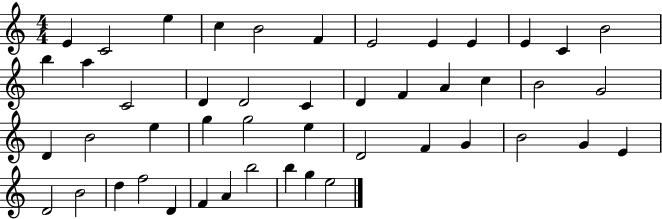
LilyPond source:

{
  \clef treble
  \numericTimeSignature
  \time 4/4
  \key c \major
  e'4 c'2 e''4 | c''4 b'2 f'4 | e'2 e'4 e'4 | e'4 c'4 b'2 | \break b''4 a''4 c'2 | d'4 d'2 c'4 | d'4 f'4 a'4 c''4 | b'2 g'2 | \break d'4 b'2 e''4 | g''4 g''2 e''4 | d'2 f'4 g'4 | b'2 g'4 e'4 | \break d'2 b'2 | d''4 f''2 d'4 | f'4 a'4 b''2 | b''4 g''4 e''2 | \break \bar "|."
}